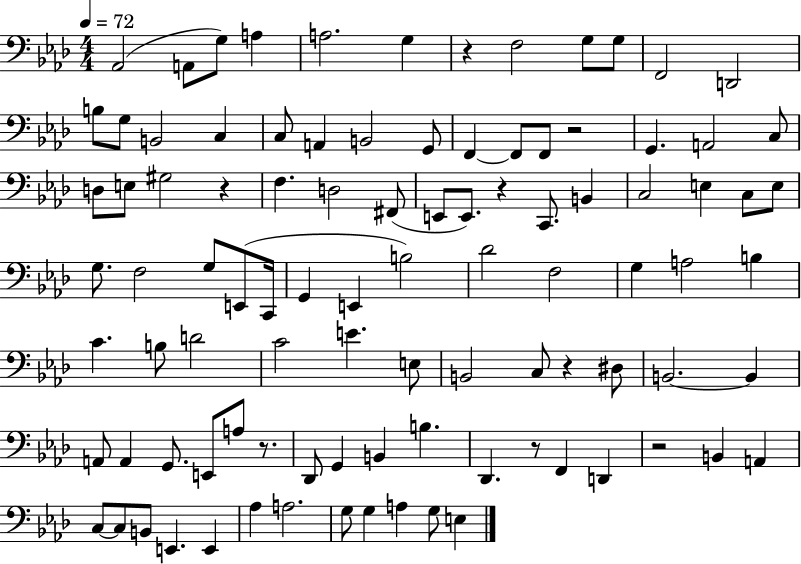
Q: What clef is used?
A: bass